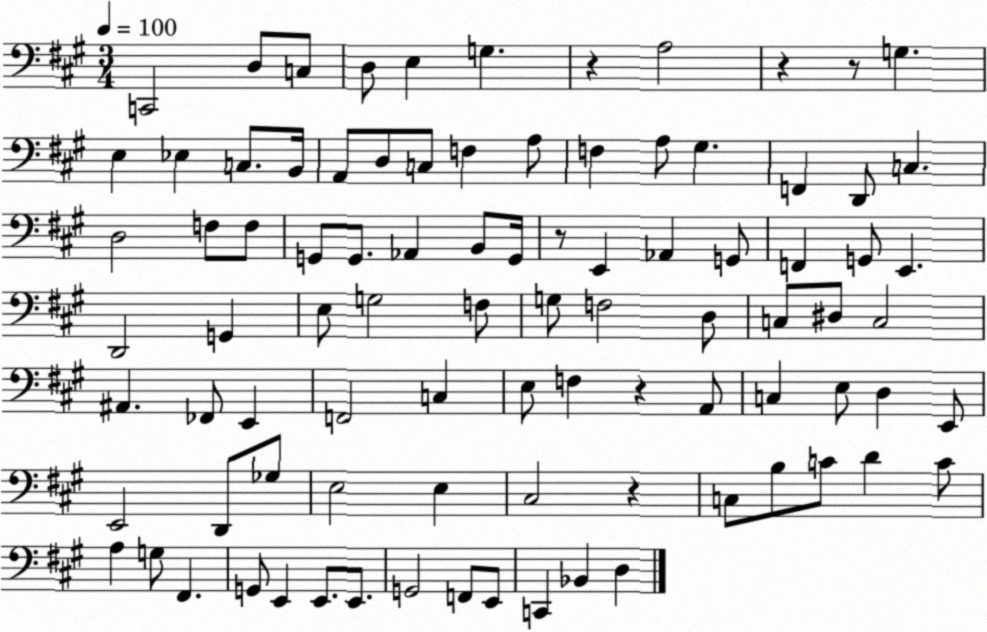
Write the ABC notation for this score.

X:1
T:
M:3/4
L:1/8
Q:1/4=100
K:A clef=bass
=C,,4 D, =C, | D, E,2 =G,3 | z2 A,4 | z2 z =G,3 |
E,2 _E,2 =C,3/2 B,,/2 | A,, D, =C, =F,2 A, | =F,2 A, G,3 | =F,,2 D,, =C,3 |
D,4 =F, =F, | =G,, =G,,3/2 _A,,2 B,, =G,,/2 | z E,,2 _A,,2 =G,, | =F,,2 =G,, E,,3 |
D,,4 =G,,2 | E, =G,4 =F, | =G, =F,4 D, | =C, ^D, =C,4 |
^A,,3 _F,, E,,2 | =F,,4 =C,2 | E, =F,2 z2 A,, | =C,2 E, D,2 E,, |
E,,4 D,, _G, | E,4 E,2 | C,4 z2 | =C, B, =C D2 =C |
A,2 =G, F,,3 | =G,, E,,2 E,,3/2 E,,3/2 | =G,,4 =F,, E,, | =C,,2 _B,,2 D,2 |]